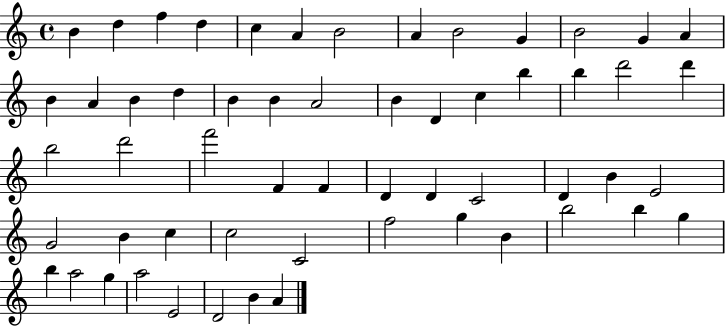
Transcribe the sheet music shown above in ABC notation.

X:1
T:
M:C
L:1/8
K:C
B2 d2 f2 d2 | c2 A2 B4 | A2 B4 G2 | B4 G2 A2 |
B2 A2 B2 d2 | B2 B2 A4 | B2 D2 c2 b2 | b2 d'4 d'2 |
b4 d'4 | f'4 F2 F2 | D2 D2 C4 | D2 B2 E4 |
G4 B2 c2 | c4 C4 | f4 g2 B2 | b4 b2 g2 |
b2 a4 g2 | a4 E4 | D4 B2 A2 |]